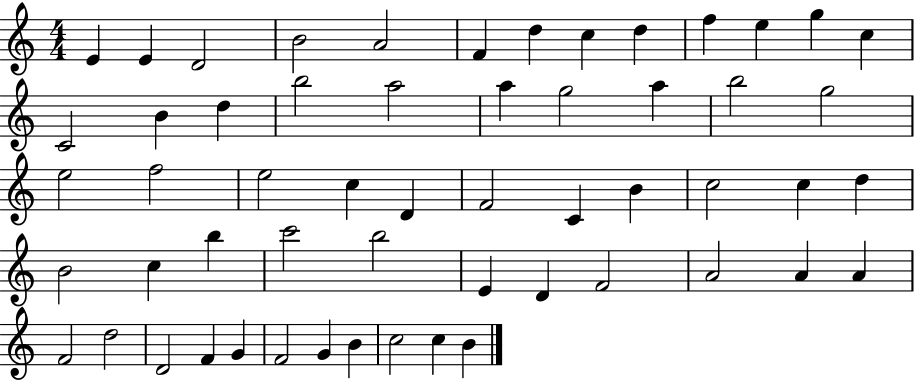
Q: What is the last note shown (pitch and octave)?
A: B4